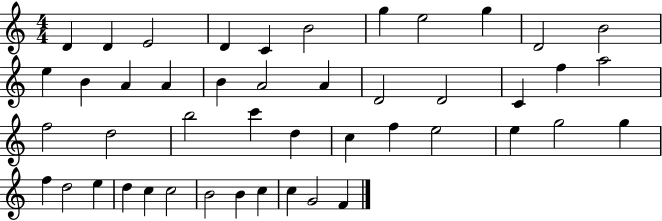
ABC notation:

X:1
T:
M:4/4
L:1/8
K:C
D2 D2 E4 | D2 C2 B4 | g2 e4 g2 | D4 B4 |
e2 B2 A2 A2 | B2 A4 A2 | D4 D4 | C2 f2 a4 |
f4 d4 | b4 c'2 d2 | c2 f2 e4 | e2 g4 g2 |
f2 d4 e2 | d2 c2 c4 | B4 B2 c2 | c2 G4 F2 |]